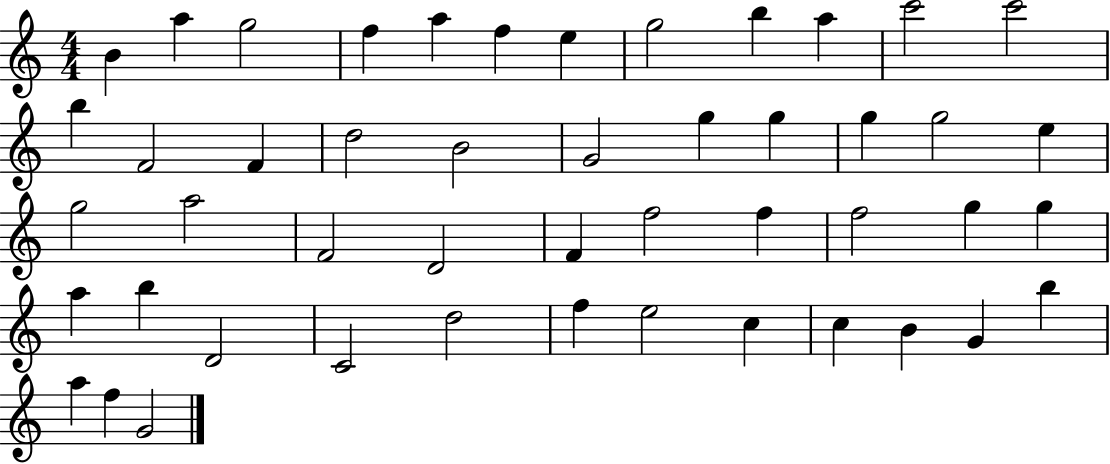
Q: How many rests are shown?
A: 0